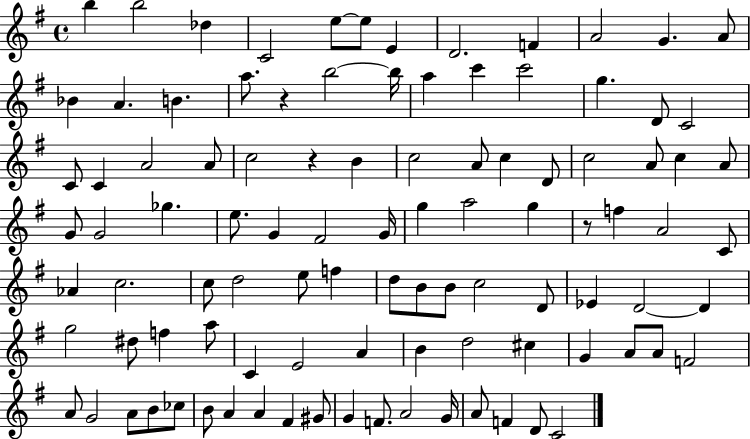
B5/q B5/h Db5/q C4/h E5/e E5/e E4/q D4/h. F4/q A4/h G4/q. A4/e Bb4/q A4/q. B4/q. A5/e. R/q B5/h B5/s A5/q C6/q C6/h G5/q. D4/e C4/h C4/e C4/q A4/h A4/e C5/h R/q B4/q C5/h A4/e C5/q D4/e C5/h A4/e C5/q A4/e G4/e G4/h Gb5/q. E5/e. G4/q F#4/h G4/s G5/q A5/h G5/q R/e F5/q A4/h C4/e Ab4/q C5/h. C5/e D5/h E5/e F5/q D5/e B4/e B4/e C5/h D4/e Eb4/q D4/h D4/q G5/h D#5/e F5/q A5/e C4/q E4/h A4/q B4/q D5/h C#5/q G4/q A4/e A4/e F4/h A4/e G4/h A4/e B4/e Cb5/e B4/e A4/q A4/q F#4/q G#4/e G4/q F4/e. A4/h G4/s A4/e F4/q D4/e C4/h